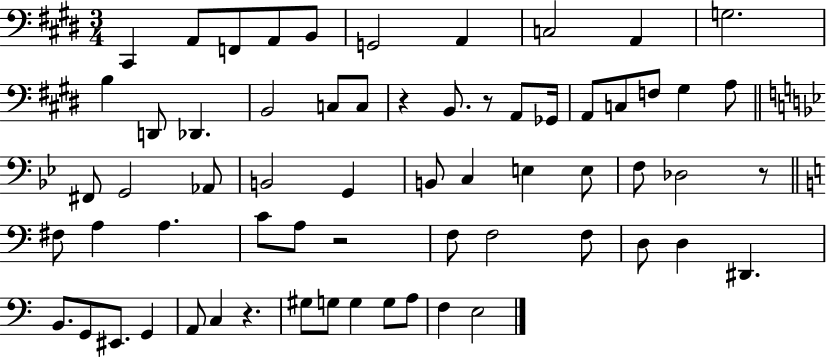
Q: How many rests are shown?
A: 5